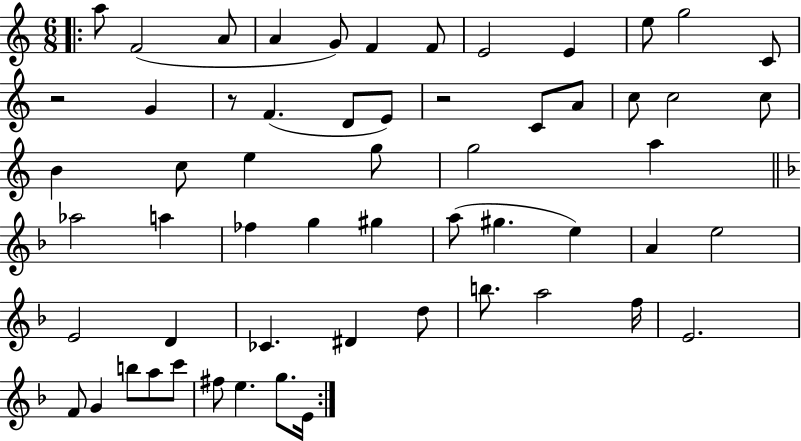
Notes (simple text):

A5/e F4/h A4/e A4/q G4/e F4/q F4/e E4/h E4/q E5/e G5/h C4/e R/h G4/q R/e F4/q. D4/e E4/e R/h C4/e A4/e C5/e C5/h C5/e B4/q C5/e E5/q G5/e G5/h A5/q Ab5/h A5/q Fb5/q G5/q G#5/q A5/e G#5/q. E5/q A4/q E5/h E4/h D4/q Cb4/q. D#4/q D5/e B5/e. A5/h F5/s E4/h. F4/e G4/q B5/e A5/e C6/e F#5/e E5/q. G5/e. E4/s